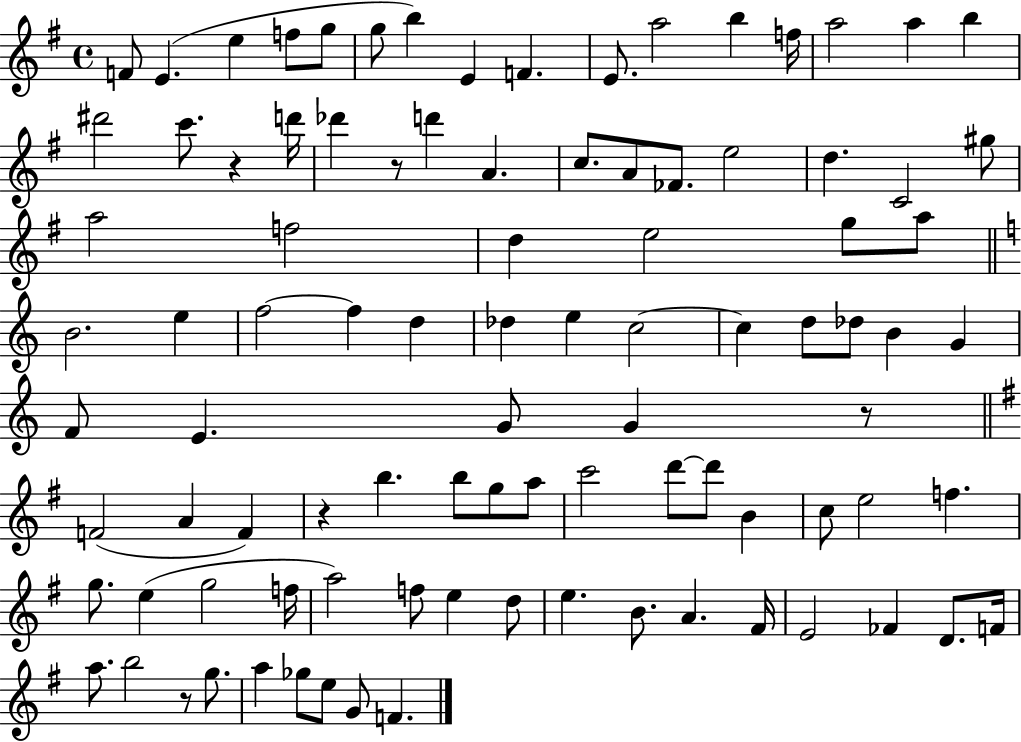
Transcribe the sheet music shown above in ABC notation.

X:1
T:
M:C
L:1/8
K:G
=F (E3 e2 =f g | g b2) E2 =F3 | E3/2 a4 b2 =f/2 | a4 a2 b2 |
^d'4 c'3/2 z2 =d'/2 | _d'2 z =d'2 A3 | c3/2 A _F3/2 e4 | d3 C4 ^g |
a4 =f4 | d2 e4 g a ||
K:C
B6 e2 | f4- f2 d2 | _d2 e2 c4- | c2 d _d B2 G2 |
F E3 G G2 z ||
K:G
(=F4 A2 =F2) | z2 b3 b g a | c'4 d'- d' B2 | c e4 =f3 |
g3/2 (e2 g4 =f/2 | a4) =f e2 d | e3 B3/2 A3 F/2 | E4 _F2 D3/2 =F/2 |
a3/2 b4 z g3/2 | a2 _g e =G =F3 |]